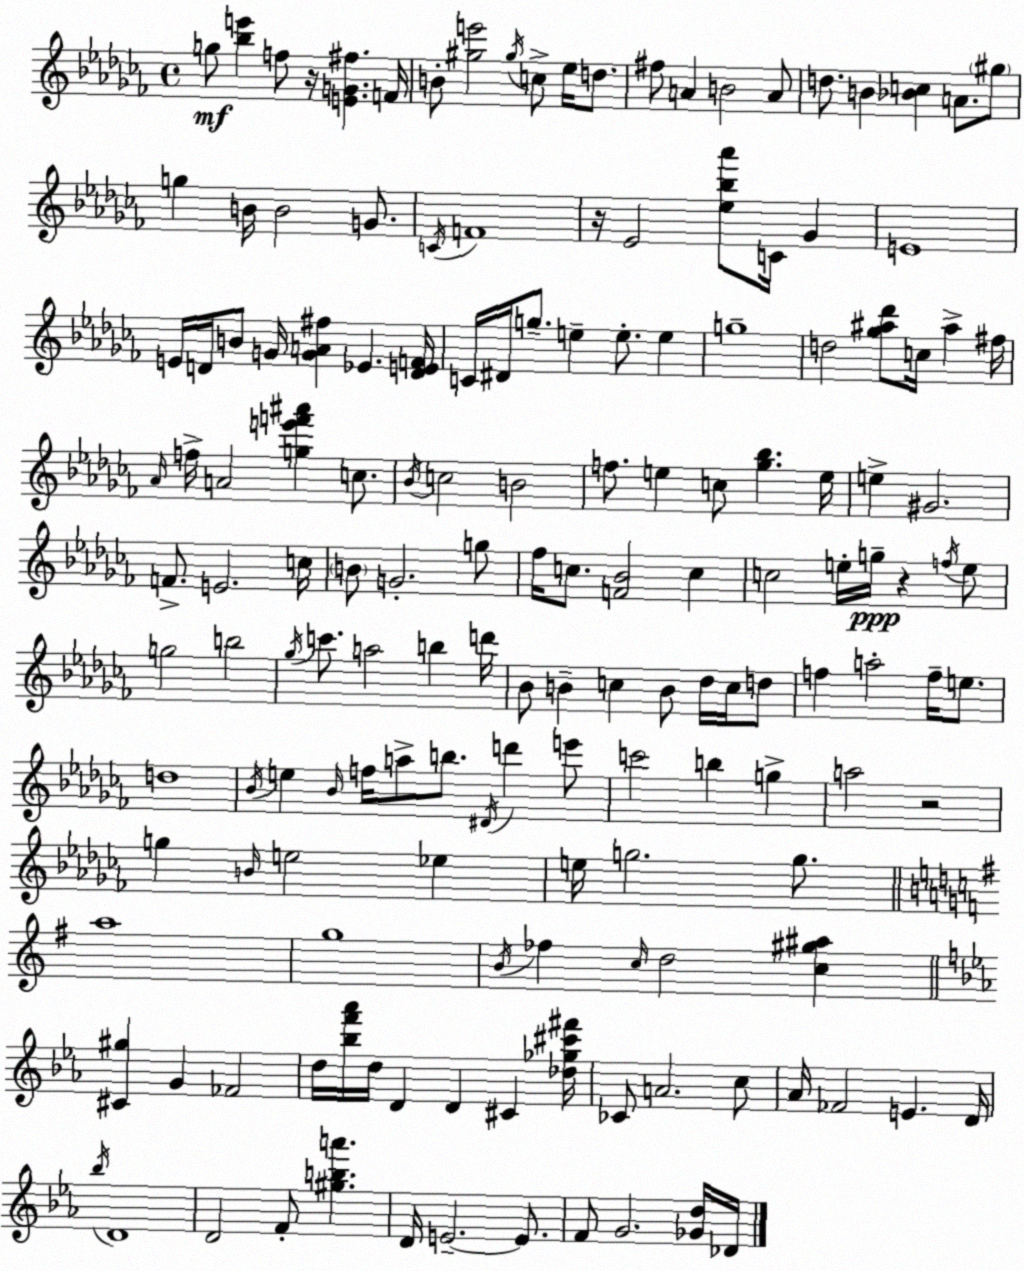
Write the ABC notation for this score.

X:1
T:
M:C
L:1/8
K:Abm
!mf!=g [b=e']2 =f z/2 [=E=G^f]3 =F/2 | .=B [^g=e']4 {/^g/2} !accent!=c _e/2 =d3/2 | ^f =A2 =B4 =A | =d3/2 =B2 [_B=c]2 =A3/2 ^g |
=g2 =B/2 =B4 =G3/2 | {/=C/2} =F8 | z/2 E4 [eba'] =C/2 G2 | =E8 |
=E/2 =D/2 =B =G/2 [=G=A^f]2 _E3 [=D=E=F]/2 | =C/2 ^D/2 !tenuto!=g3/2 !tenuto!=e2 .=e3/2 =e2 | !tenuto!=g8 | =d4 [g^a_d'] =c/2 !accent!^a2 ^f/2 |
{A/2} !accent!=f/2 =A4 [=g=e'=f'^a']2 =c3/2 | {/B/2} =c4 =B4 | =f3/2 =e2 =c [gb]3 =e/2 | !accent!=e2 ^G6 |
!accent!=F3/2 =E6 =c/2 | =B .=G6 =g | f/2 =c3/2 [=FB]4 =c2 | =c4 .=e/2 !ppp!!tenuto!=g/2 z2 {/=f/2} =e |
=g4 =b4 | {/g/2} =c'3/2 =a4 =b2 =d'/2 | B !tenuto!=B2 =c2 =B d/2 =c/2 =d | =f2 .=a4 !tenuto!=f/2 =e3/2 |
=d8 | {/B/2} =e2 {B/2} =f/2 !accent!=a =b3/2 {/^D/2} =d'2 =e' | =c'4 =b2 !accent!=g2 | =a4 z4 |
=g2 {=B/2} =e4 _e2 | =e/2 =g6 =g3/2 ||
K:G
a8 | g8 | {/B/2} _f2 {c/2} d4 [c^g^a]2 ||
K:Eb
[^C^g]2 =G2 _F4 | d/2 [bf'a']/2 d/2 D2 D2 ^C2 [_d_g^c'^f']/2 | _C =A6 =c | A/2 _F4 =E3 D/2 |
{/b/2} D8 | D4 .F [^g=b=a']3 | D/2 !tenuto!=E6- =E3/2 | F G6 [_Gd]/2 _D/2 |]